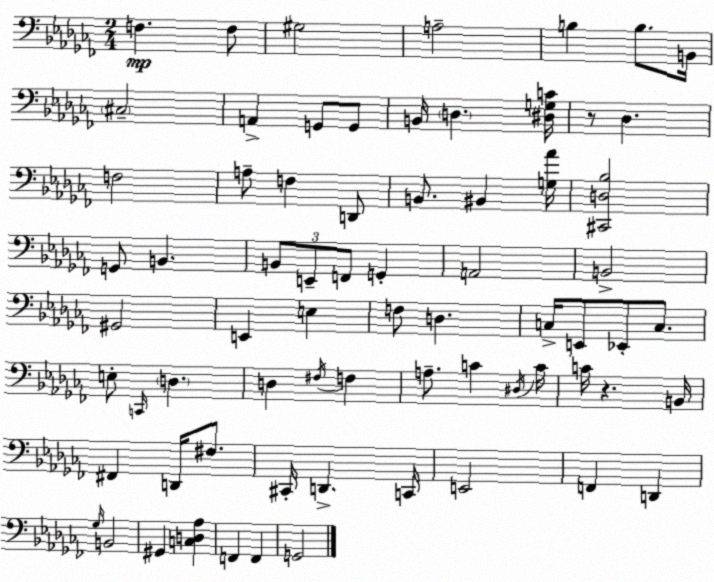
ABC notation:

X:1
T:
M:2/4
L:1/8
K:Abm clef=bass
!mp!=F,3 =F, | ^G,4 | !tenuto!=A,4 | =B,2 =B,3/2 =B,,/2 |
!tenuto!^C,4 | !accent!=A,,2 =G,, =G,, | =B,,/2 =D,3 [^D,=G,=C]/2 | z D,3 |
=F,4 | !tenuto!=A, =F,2 =D,, | =B,,3/2 ^B,,2 [=G,A]/2 | [^C,,=D,B,]4 |
=G,, =B,,3 | (3=B,, !tenuto!=E,, =F,, .=G,,2 | =A,,4 | !accent!=B,,4 |
^G,,4 | =E,,2 =E,2 | =F, =D,3 | !accent!=C,/2 =E,, ._E,, =C,3/2 |
.=E, {=C,,/2} =D,3 | =D,2 {/^F,/2} =F,2 | !tenuto!=A,3/2 =C2 {/^D,/2} =C/2 | =C/2 z3 =B,,/2 |
^F,,2 =D,,/2 ^F,3/2 | .^C,,/2 !accent!=D,,3 =C,,/2 | =E,,4 | =F,,2 =D,,2 |
{G,/2} =B,,4 | ^G,,2 [=C,=D,A,]2 | =F,,2 =F,,2 | =G,,4 |]